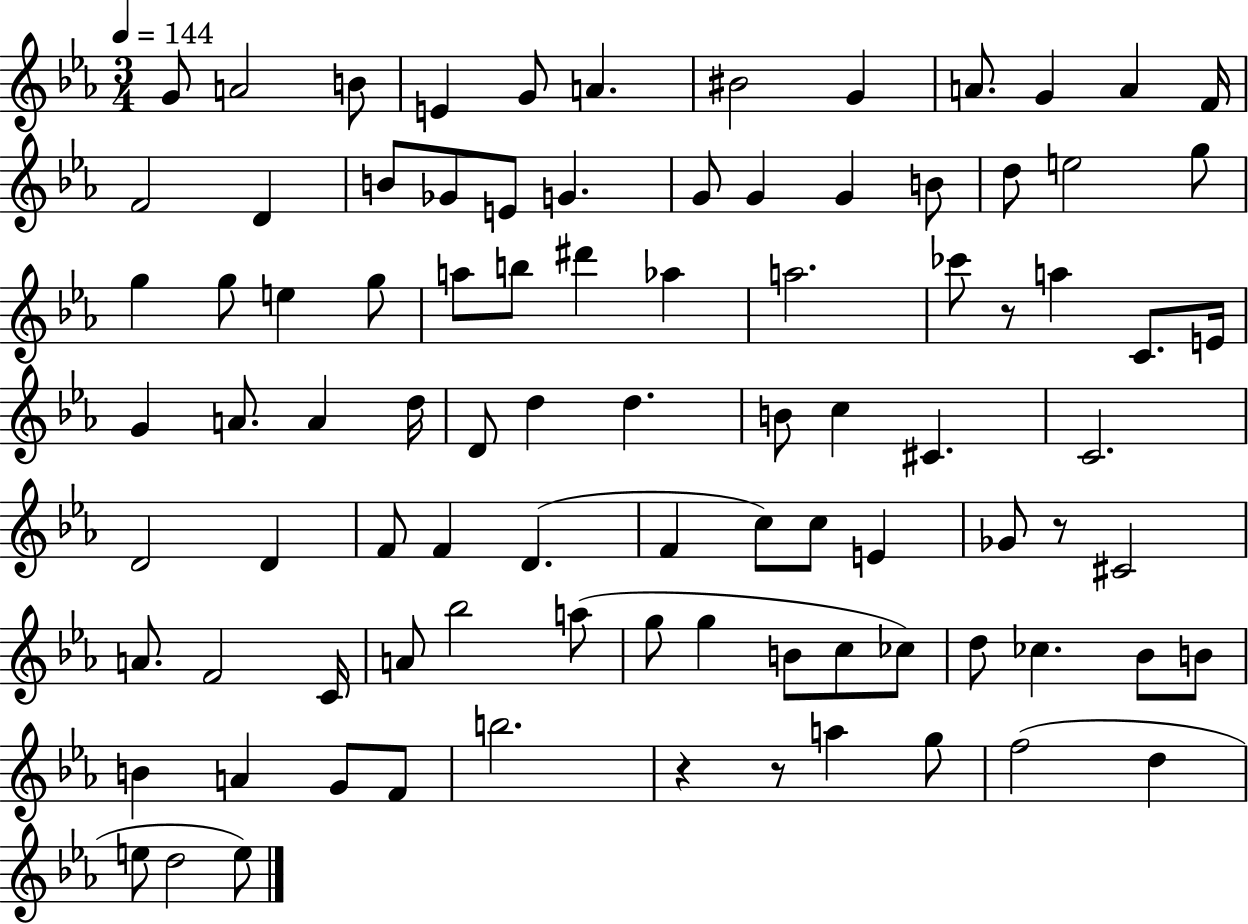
X:1
T:
M:3/4
L:1/8
Q:1/4=144
K:Eb
G =A4 =B | =E2 G =A3 | ^B4 G2 | =A3/2 G2 =A2 F/2 |
F4 D2 | =B _G =E =G3 | G G2 G2 =B | d =e4 g |
g2 g =e2 g | =a =b ^d'2 _a2 | =a6 | _c' z =a2 =C3/2 =E/2 |
G2 =A3/2 =A2 d/2 | D d2 d3 | =B c2 ^C3 | C6 |
D4 D2 | F F2 (D3 | F2 c) c =E2 | _G z ^C4 |
=A3/2 F4 C/2 | =A b4 (=a | g g2 =B c _c) | d _c3 B =B |
=B2 =A2 G F | =b6 | z2 z =a2 g | (f4 d2 |
=e d4 =e) |]